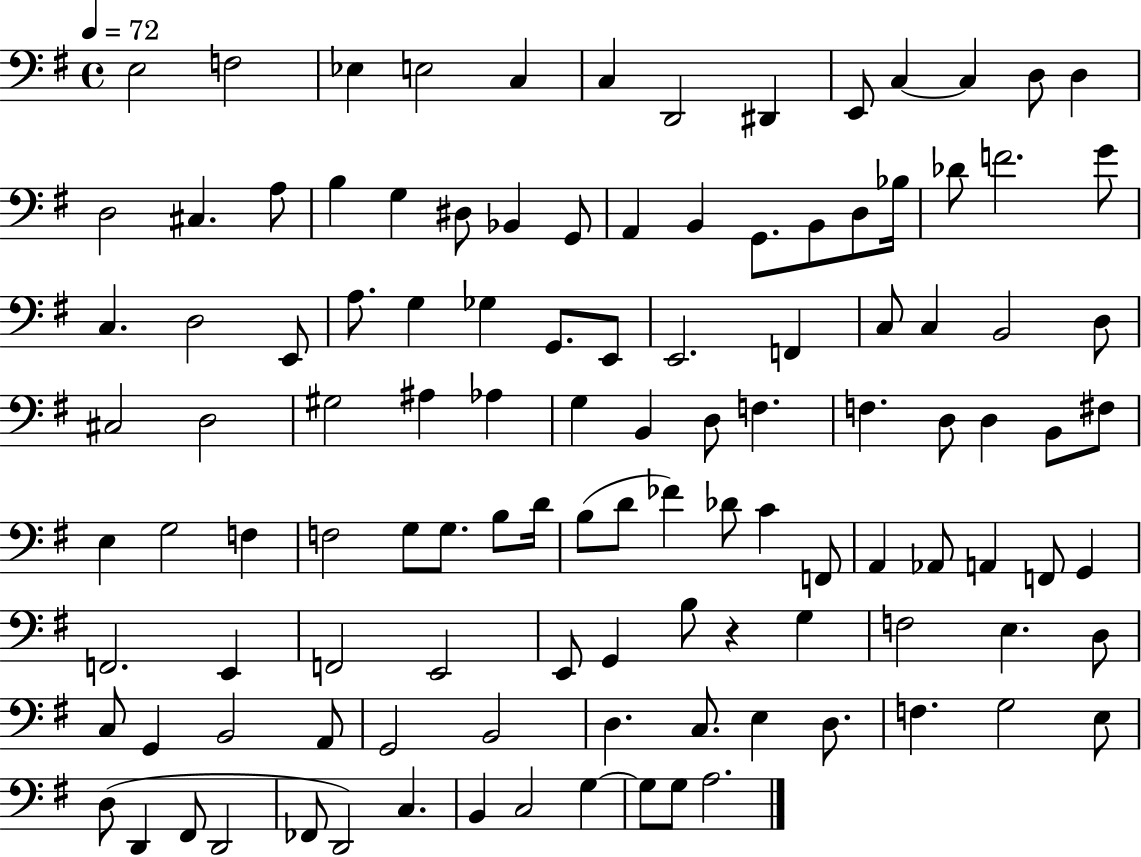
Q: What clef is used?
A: bass